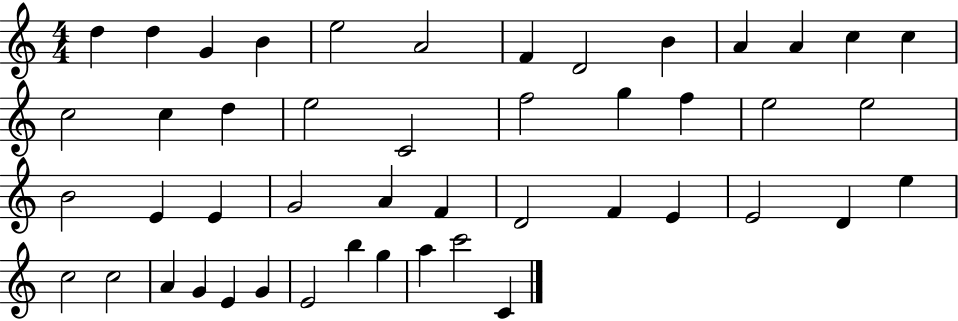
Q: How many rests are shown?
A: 0